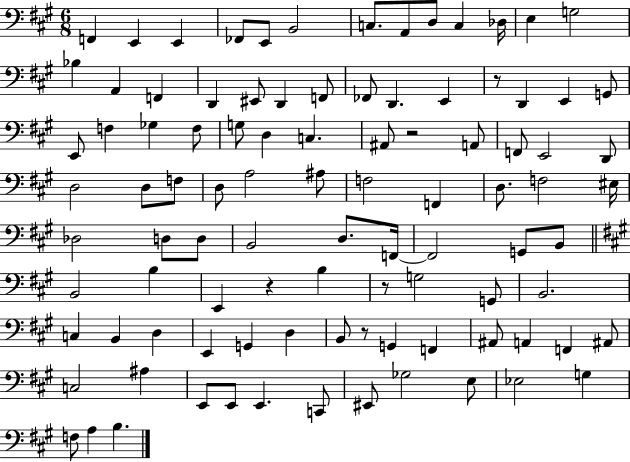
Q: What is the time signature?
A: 6/8